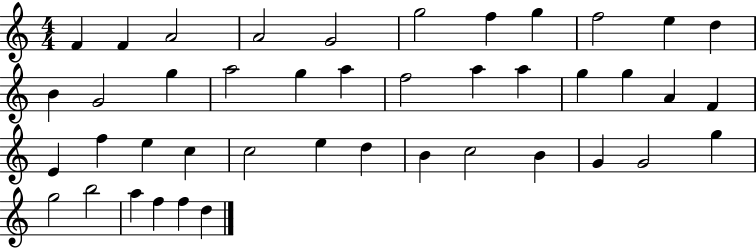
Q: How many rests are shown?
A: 0